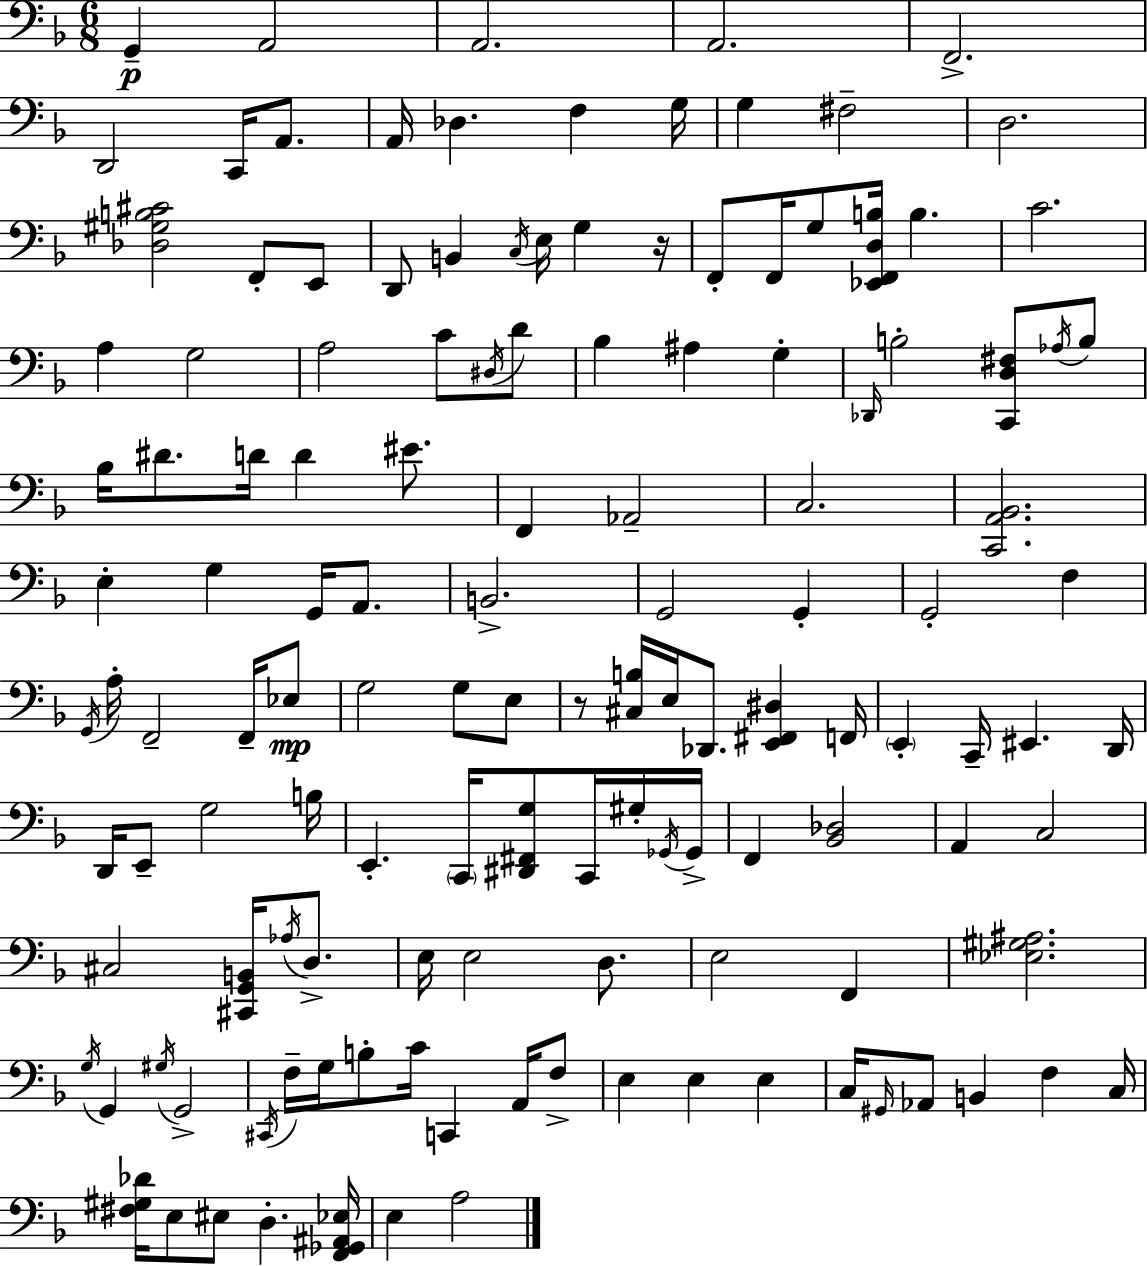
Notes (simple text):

G2/q A2/h A2/h. A2/h. F2/h. D2/h C2/s A2/e. A2/s Db3/q. F3/q G3/s G3/q F#3/h D3/h. [Db3,G#3,B3,C#4]/h F2/e E2/e D2/e B2/q {C3/s} E3/s G3/q R/s F2/e F2/s G3/e [Eb2,F2,D3,B3]/s B3/q. C4/h. A3/q G3/h A3/h C4/e {D#3/s} D4/e Bb3/q A#3/q G3/q {Db2/s} B3/h [C2,D3,F#3]/e {Ab3/s} B3/e Bb3/s D#4/e. D4/s D4/q E#4/e. F2/q Ab2/h C3/h. [C2,A2,Bb2]/h. E3/q G3/q G2/s A2/e. B2/h. G2/h G2/q G2/h F3/q {G2/s} A3/s F2/h F2/s Eb3/e G3/h G3/e E3/e R/e [C#3,B3]/s E3/s Db2/e. [E2,F#2,D#3]/q F2/s E2/q C2/s E#2/q. D2/s D2/s E2/e G3/h B3/s E2/q. C2/s [D#2,F#2,G3]/e C2/s G#3/s {Gb2/s} Gb2/s F2/q [Bb2,Db3]/h A2/q C3/h C#3/h [C#2,G2,B2]/s {Ab3/s} D3/e. E3/s E3/h D3/e. E3/h F2/q [Eb3,G#3,A#3]/h. {G3/s} G2/q {G#3/s} G2/h {C#2/s} F3/s G3/s B3/e C4/s C2/q A2/s F3/e E3/q E3/q E3/q C3/s {G#2/s} Ab2/e B2/q F3/q C3/s [F#3,G#3,Db4]/s E3/e E#3/e D3/q. [F2,Gb2,A#2,Eb3]/s E3/q A3/h